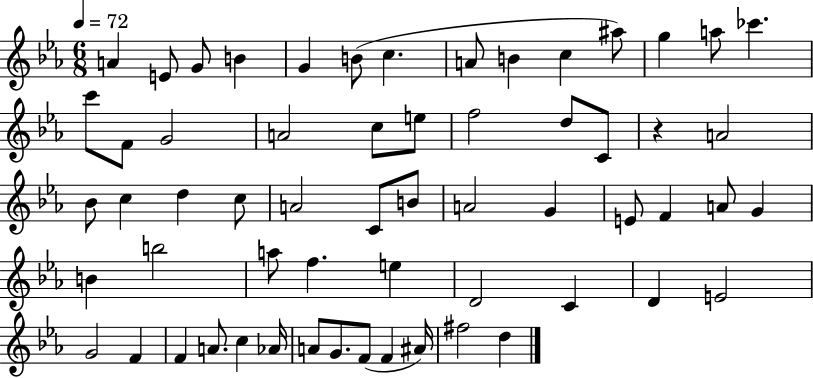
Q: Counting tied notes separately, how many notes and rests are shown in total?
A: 60